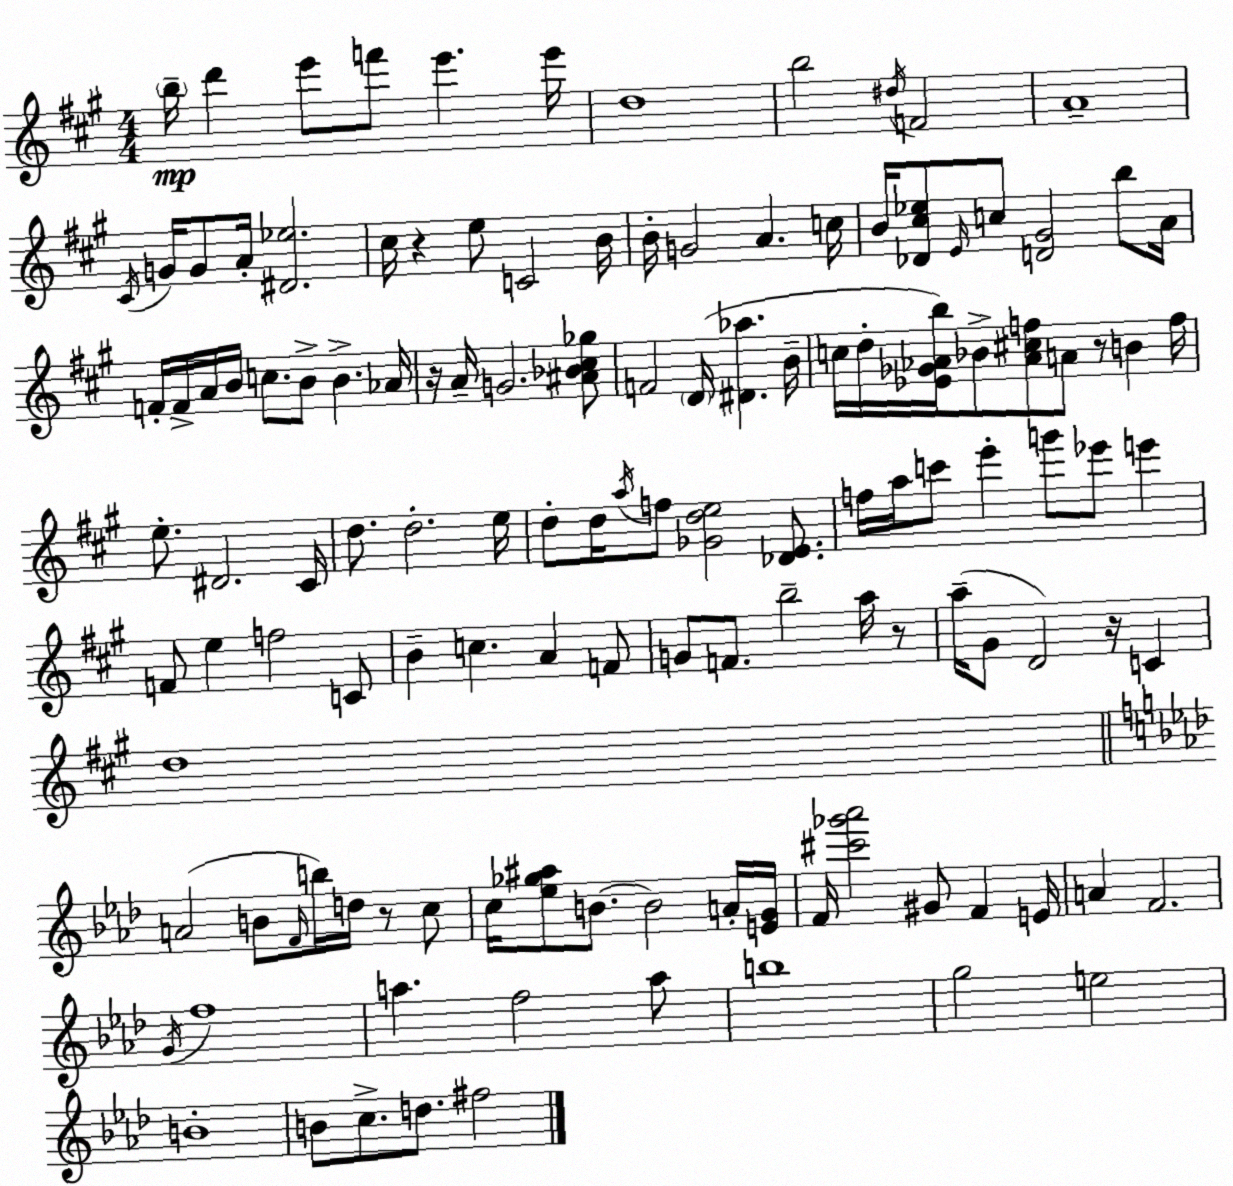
X:1
T:
M:4/4
L:1/8
K:A
!mp!!tenuto!b/2 d'2 e' =f' e'3 e'/2 | d8 | b4 {/^d/2} =F4 | !tenuto!A8 |
{/C/2} =G/2 =G .A/2 [^D_e]6 | c/2 z2 e =C4 B/2 | .B/2 =G4 A3 =c/2 | B/2 [_Dc_e] {=E/2} =c [=DG]4 b A/2 |
.=F/2 !accent!=F/2 A/2 B/2 =c3/2 !accent!B !accent!B3 _A/2 | z/2 !tenuto!A/2 =G6 [^A_Bc_g] | =F4 (D/2 [^D_a]3 !tenuto!B/2 | =c/2 .d/2 [_E_G_Ab]/2) !accent!_B [_A^c=f] =A z =B2 =f/2 |
.e3/2 ^D6 C/2 | d3/2 .d6 e/2 | .d d/2 {/a/2} =f [_Gde]4 [_DE]3/2 | =f/2 a/2 =c' .e'2 =g' _e' =e'2 |
=F e2 =f4 =C | !tenuto!B2 =c3 A2 =F | =G =F3/2 !tenuto!b4 a/2 z | (!tenuto!a/2 G D4) z/2 =C2 |
d8 ||
K:Fm
(=A4 =B {F/2} =b/2) =d/2 z c | c/2 [e_g^a] =B3/2- =B4 .=A/2 [=E=G]/2 | F/2 [^c'_g'a']4 ^G F2 =E/2 | =A2 F6 |
{/G/2} f8 | =a3 f4 =a | =b8 | g4 =e4 |
.=B8 | =B !accent!c3/2 =d3/2 ^f4 |]